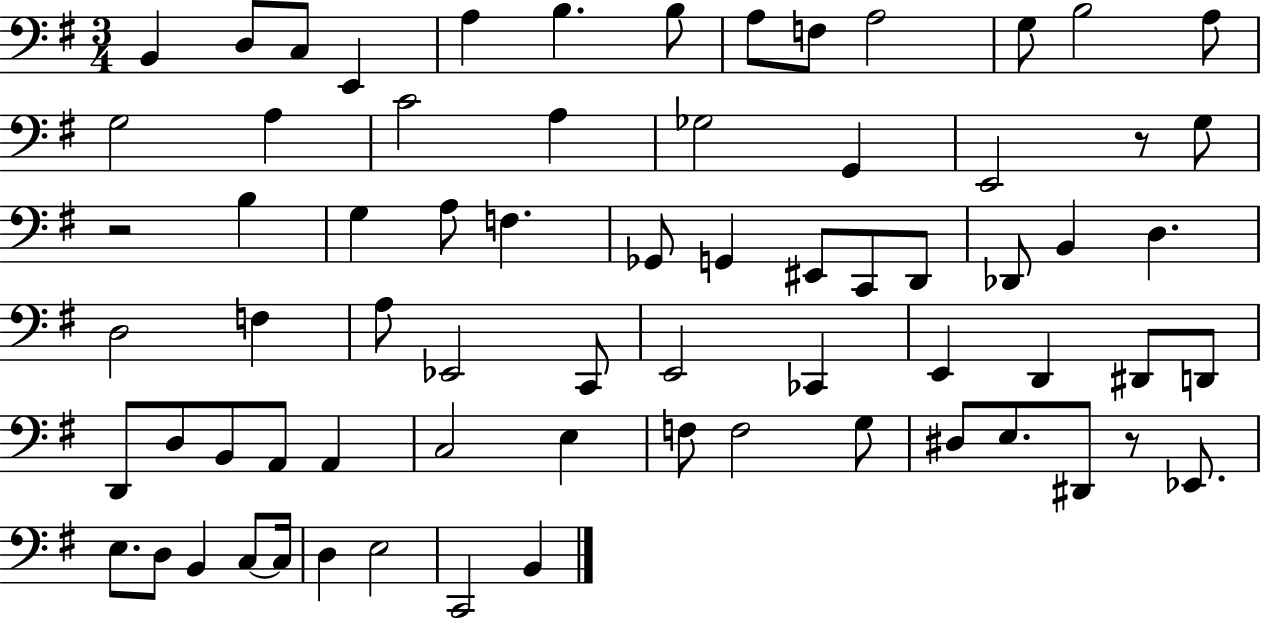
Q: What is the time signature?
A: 3/4